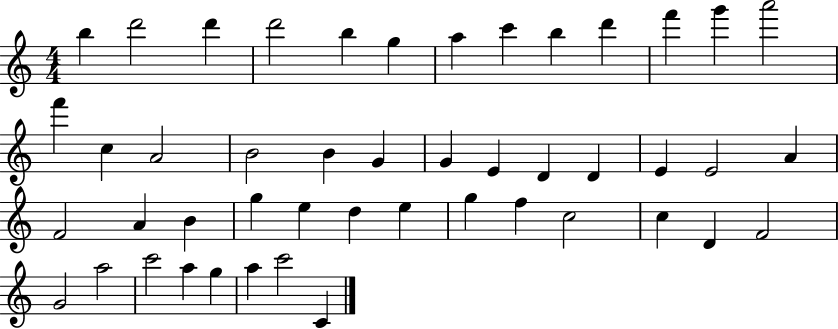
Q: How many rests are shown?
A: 0